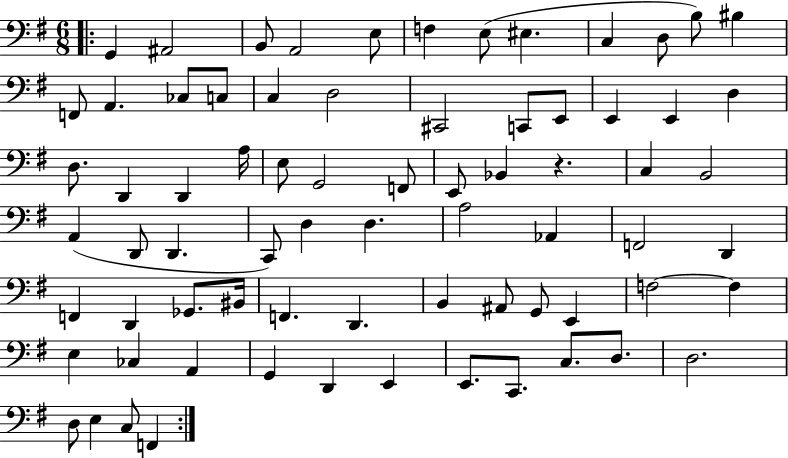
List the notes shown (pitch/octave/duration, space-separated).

G2/q A#2/h B2/e A2/h E3/e F3/q E3/e E#3/q. C3/q D3/e B3/e B#3/q F2/e A2/q. Cb3/e C3/e C3/q D3/h C#2/h C2/e E2/e E2/q E2/q D3/q D3/e. D2/q D2/q A3/s E3/e G2/h F2/e E2/e Bb2/q R/q. C3/q B2/h A2/q D2/e D2/q. C2/e D3/q D3/q. A3/h Ab2/q F2/h D2/q F2/q D2/q Gb2/e. B#2/s F2/q. D2/q. B2/q A#2/e G2/e E2/q F3/h F3/q E3/q Cb3/q A2/q G2/q D2/q E2/q E2/e. C2/e. C3/e. D3/e. D3/h. D3/e E3/q C3/e F2/q